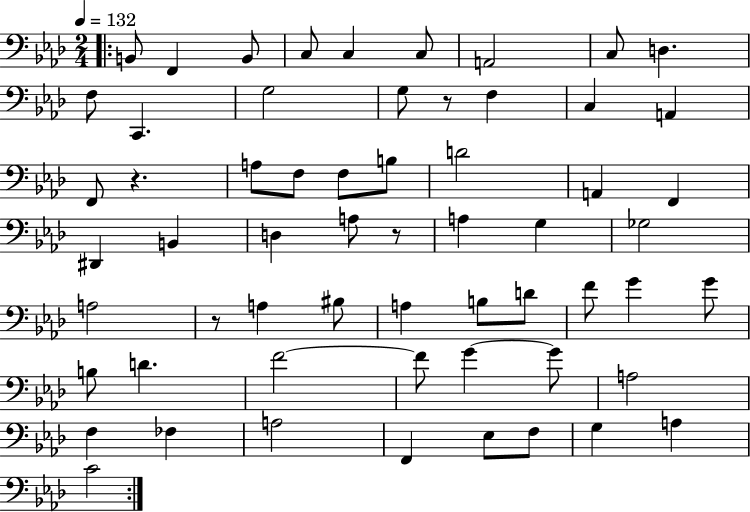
B2/e F2/q B2/e C3/e C3/q C3/e A2/h C3/e D3/q. F3/e C2/q. G3/h G3/e R/e F3/q C3/q A2/q F2/e R/q. A3/e F3/e F3/e B3/e D4/h A2/q F2/q D#2/q B2/q D3/q A3/e R/e A3/q G3/q Gb3/h A3/h R/e A3/q B#3/e A3/q B3/e D4/e F4/e G4/q G4/e B3/e D4/q. F4/h F4/e G4/q G4/e A3/h F3/q Fb3/q A3/h F2/q Eb3/e F3/e G3/q A3/q C4/h